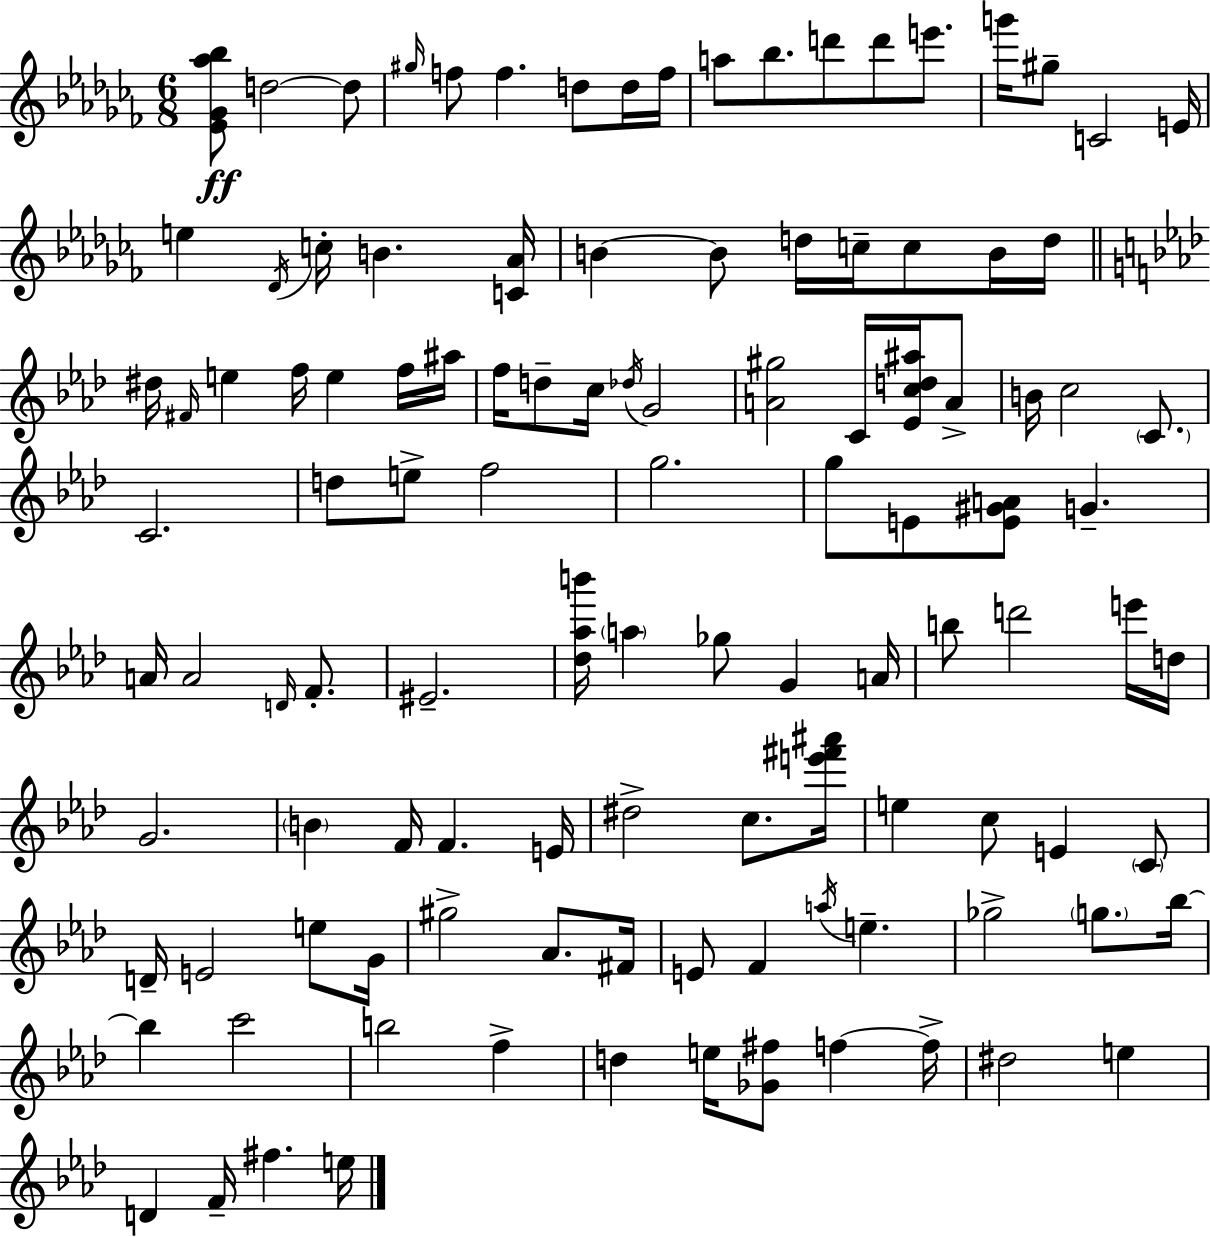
{
  \clef treble
  \numericTimeSignature
  \time 6/8
  \key aes \minor
  <ees' ges' aes'' bes''>8\ff d''2~ d''8 | \grace { gis''16 } f''8 f''4. d''8 d''16 f''16 | a''8 bes''8. d'''8 d'''8 e'''8. | g'''16 gis''8-- c'2 e'16 | \break e''4 \acciaccatura { des'16 } c''16-. b'4. <c' aes'>16 | b'4~ b'8 d''16 c''16-- c''8 b'16 d''16 | \bar "||" \break \key aes \major dis''16 \grace { fis'16 } e''4 f''16 e''4 f''16 ais''16 | f''16 d''8-- c''16 \acciaccatura { des''16 } g'2 | <a' gis''>2 c'16 <ees' c'' d'' ais''>16 a'8-> | b'16 c''2 \parenthesize c'8. | \break c'2. | d''8 e''8-> f''2 | g''2. | g''8 e'8 <e' gis' a'>8 g'4.-- | \break a'16 a'2 \grace { d'16 } f'8.-. | eis'2.-- | <des'' aes'' b'''>16 \parenthesize a''4 ges''8 g'4 a'16 | b''8 d'''2 e'''16 d''16 | \break g'2. | \parenthesize b'4 f'16 f'4. e'16 | dis''2-> c''8. <e''' fis''' ais'''>16 | e''4 c''8 e'4 \parenthesize c'8 | \break d'16-- e'2 e''8 g'16 | gis''2-> aes'8. fis'16 | e'8 f'4 \acciaccatura { a''16 } e''4.-- | ges''2-> \parenthesize g''8. bes''16~ | \break bes''4 c'''2 | b''2 f''4-> | d''4 e''16 <ges' fis''>8 f''4~ f''16-> | dis''2 e''4 | \break d'4 f'16-- fis''4. e''16 | \bar "|."
}